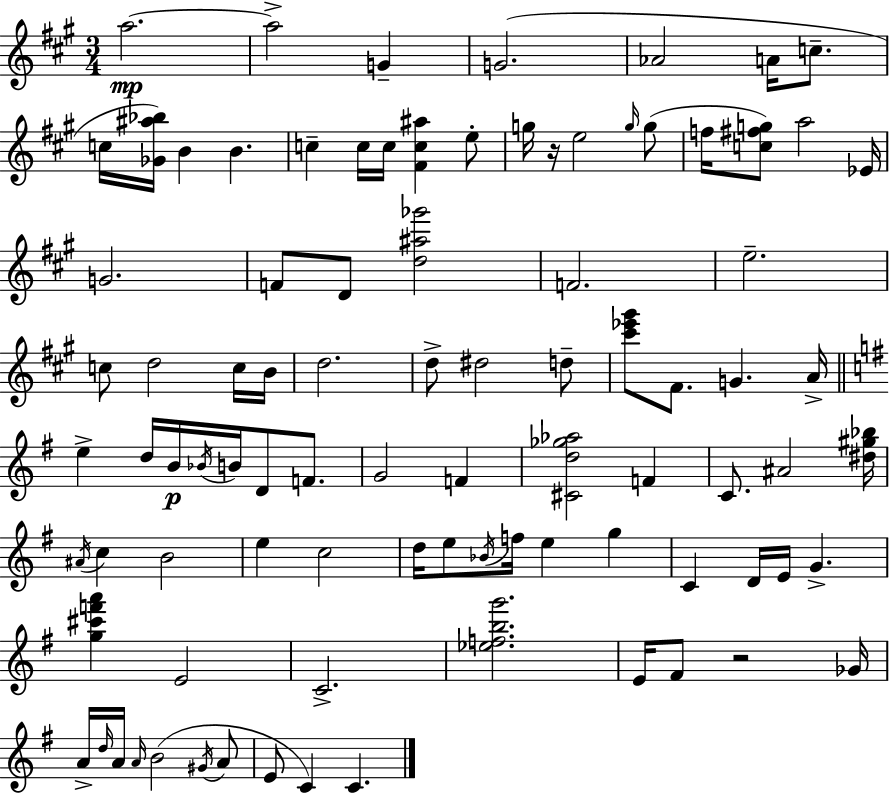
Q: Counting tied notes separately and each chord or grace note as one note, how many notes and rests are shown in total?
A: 90